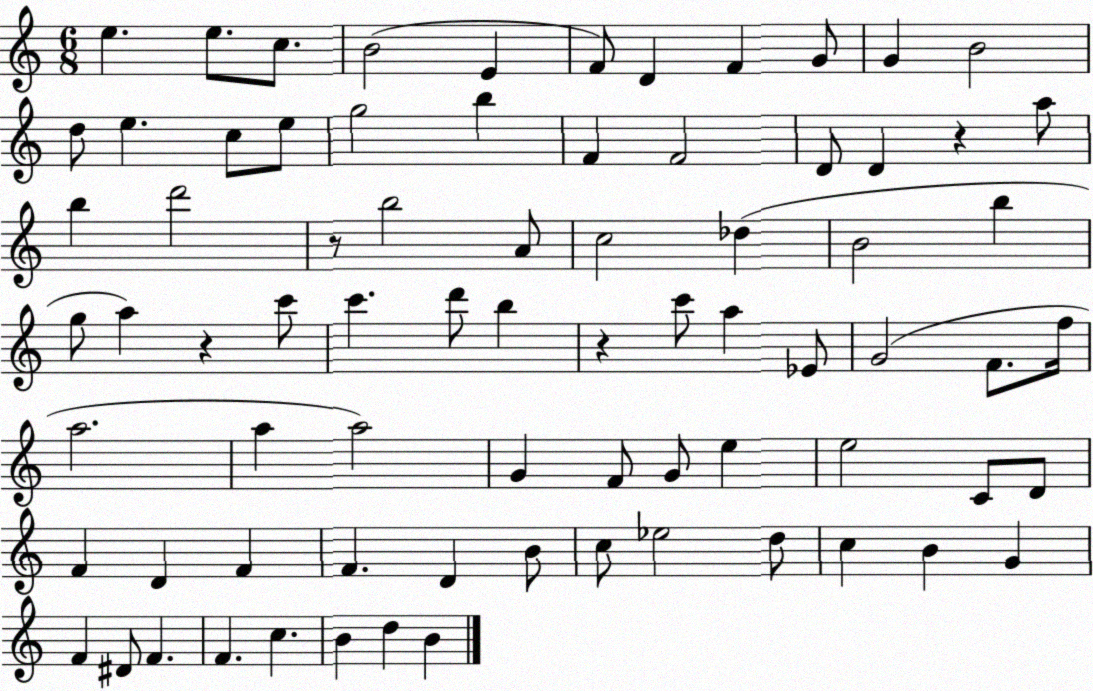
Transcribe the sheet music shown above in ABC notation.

X:1
T:
M:6/8
L:1/8
K:C
e3 e3/2 c3/2 | (B4 E2 | F) D2 F2 G | G2 B4 |
d e3 c e | g4 b2 | F2 F4 | D D2 z2 a |
b2 d'4 | z b4 A | c4 (_d2 | B4 b2 |
g a2) z2 c' | c'3 d' b2 | z2 c' a2 _E | (G4 F3/2 f/2 |
a6 | a2 a4) | G2 F G e2 | e4 C D |
F2 D2 F2 | F3 D2 B | c _e4 d | c2 B2 G2 |
F2 ^D F3 | F3 c3 | B2 d2 B2 |]